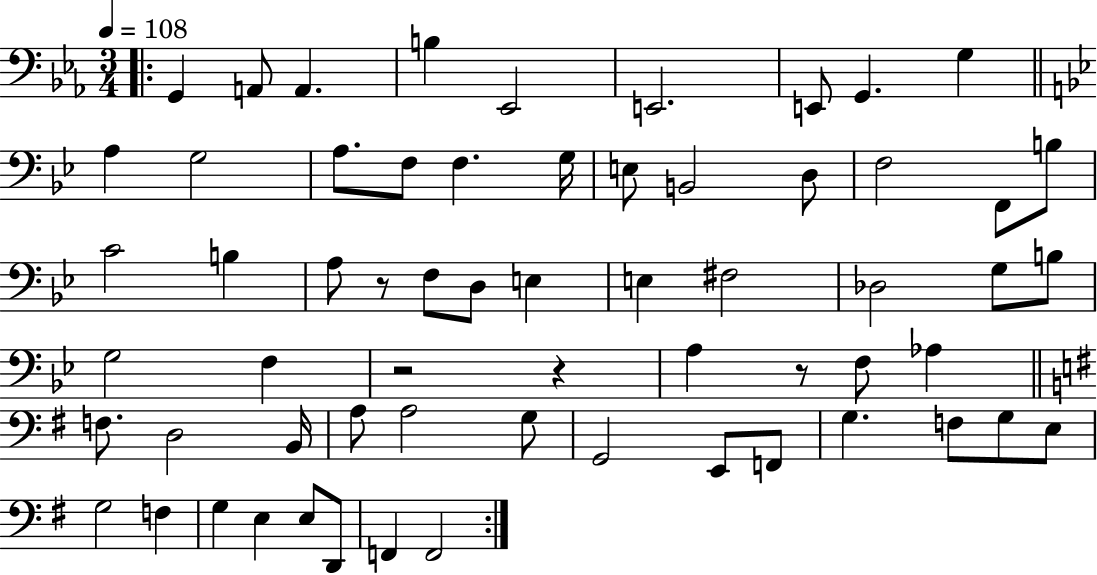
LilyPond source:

{
  \clef bass
  \numericTimeSignature
  \time 3/4
  \key ees \major
  \tempo 4 = 108
  \repeat volta 2 { \bar ".|:" g,4 a,8 a,4. | b4 ees,2 | e,2. | e,8 g,4. g4 | \break \bar "||" \break \key g \minor a4 g2 | a8. f8 f4. g16 | e8 b,2 d8 | f2 f,8 b8 | \break c'2 b4 | a8 r8 f8 d8 e4 | e4 fis2 | des2 g8 b8 | \break g2 f4 | r2 r4 | a4 r8 f8 aes4 | \bar "||" \break \key e \minor f8. d2 b,16 | a8 a2 g8 | g,2 e,8 f,8 | g4. f8 g8 e8 | \break g2 f4 | g4 e4 e8 d,8 | f,4 f,2 | }
}